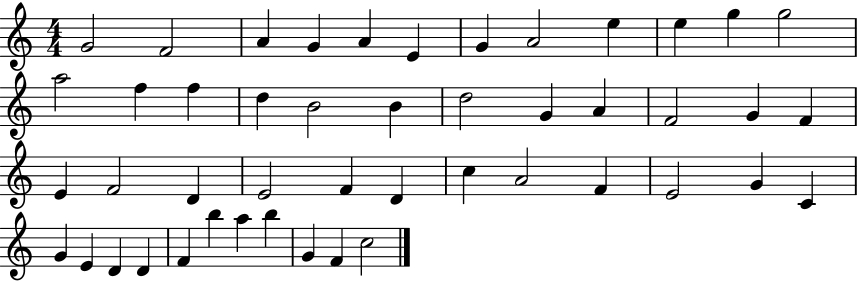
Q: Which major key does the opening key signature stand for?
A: C major